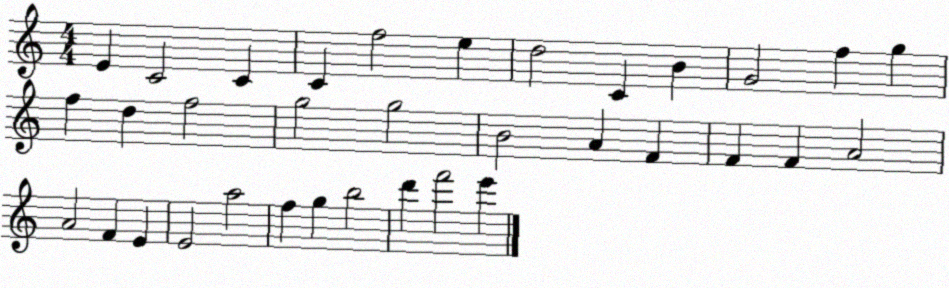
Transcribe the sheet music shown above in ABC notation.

X:1
T:
M:4/4
L:1/8
K:C
E2 C4 C2 | C2 f4 e2 | d4 C2 B2 | G4 f2 g2 |
f2 d2 f4 | g4 g4 | B4 A2 F2 | F2 F2 A4 |
A4 F2 E2 | E4 a4 | f2 g2 b4 | d'2 f'4 e'2 |]